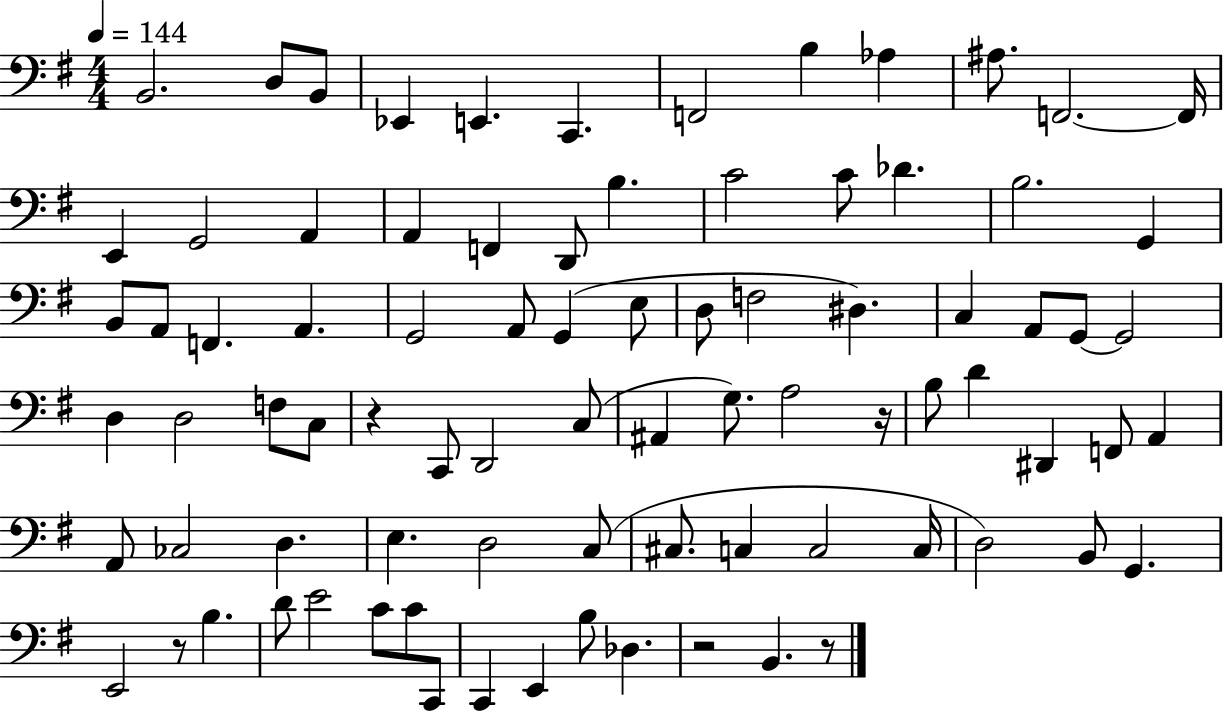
B2/h. D3/e B2/e Eb2/q E2/q. C2/q. F2/h B3/q Ab3/q A#3/e. F2/h. F2/s E2/q G2/h A2/q A2/q F2/q D2/e B3/q. C4/h C4/e Db4/q. B3/h. G2/q B2/e A2/e F2/q. A2/q. G2/h A2/e G2/q E3/e D3/e F3/h D#3/q. C3/q A2/e G2/e G2/h D3/q D3/h F3/e C3/e R/q C2/e D2/h C3/e A#2/q G3/e. A3/h R/s B3/e D4/q D#2/q F2/e A2/q A2/e Cb3/h D3/q. E3/q. D3/h C3/e C#3/e. C3/q C3/h C3/s D3/h B2/e G2/q. E2/h R/e B3/q. D4/e E4/h C4/e C4/e C2/e C2/q E2/q B3/e Db3/q. R/h B2/q. R/e